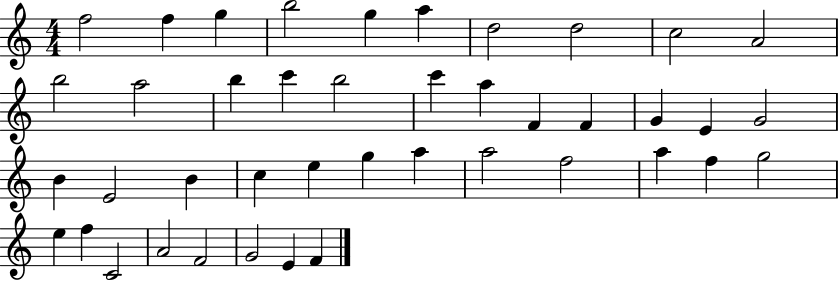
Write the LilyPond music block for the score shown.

{
  \clef treble
  \numericTimeSignature
  \time 4/4
  \key c \major
  f''2 f''4 g''4 | b''2 g''4 a''4 | d''2 d''2 | c''2 a'2 | \break b''2 a''2 | b''4 c'''4 b''2 | c'''4 a''4 f'4 f'4 | g'4 e'4 g'2 | \break b'4 e'2 b'4 | c''4 e''4 g''4 a''4 | a''2 f''2 | a''4 f''4 g''2 | \break e''4 f''4 c'2 | a'2 f'2 | g'2 e'4 f'4 | \bar "|."
}